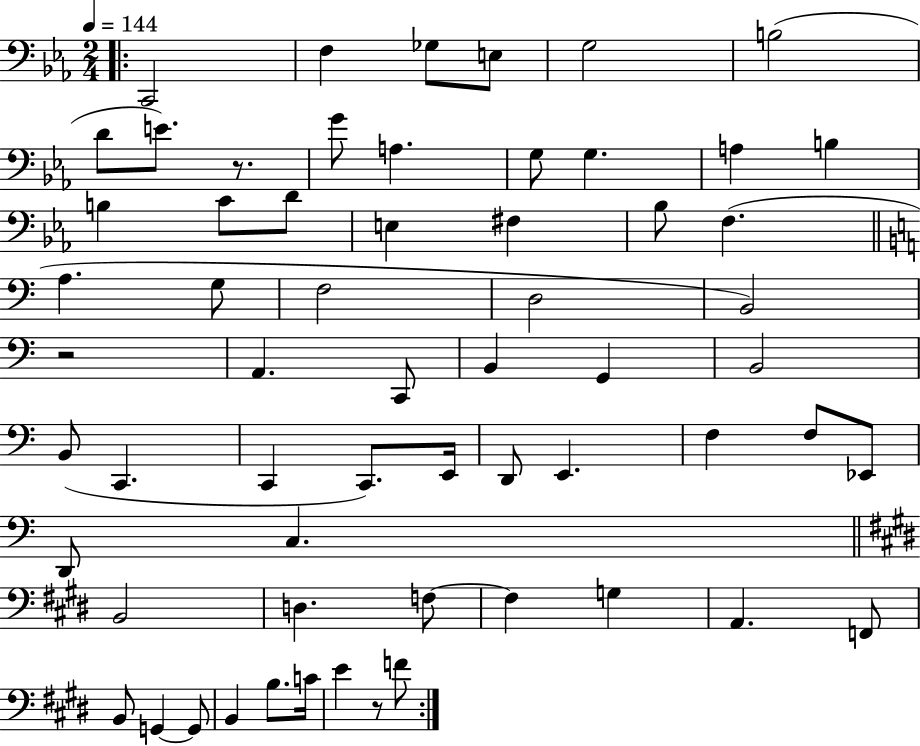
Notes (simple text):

C2/h F3/q Gb3/e E3/e G3/h B3/h D4/e E4/e. R/e. G4/e A3/q. G3/e G3/q. A3/q B3/q B3/q C4/e D4/e E3/q F#3/q Bb3/e F3/q. A3/q. G3/e F3/h D3/h B2/h R/h A2/q. C2/e B2/q G2/q B2/h B2/e C2/q. C2/q C2/e. E2/s D2/e E2/q. F3/q F3/e Eb2/e D2/e C3/q. B2/h D3/q. F3/e F3/q G3/q A2/q. F2/e B2/e G2/q G2/e B2/q B3/e. C4/s E4/q R/e F4/e